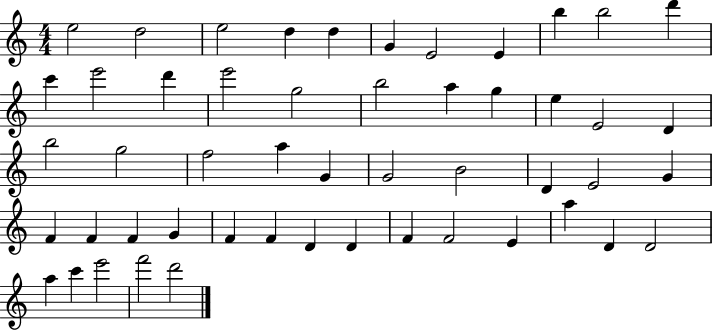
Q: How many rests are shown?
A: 0